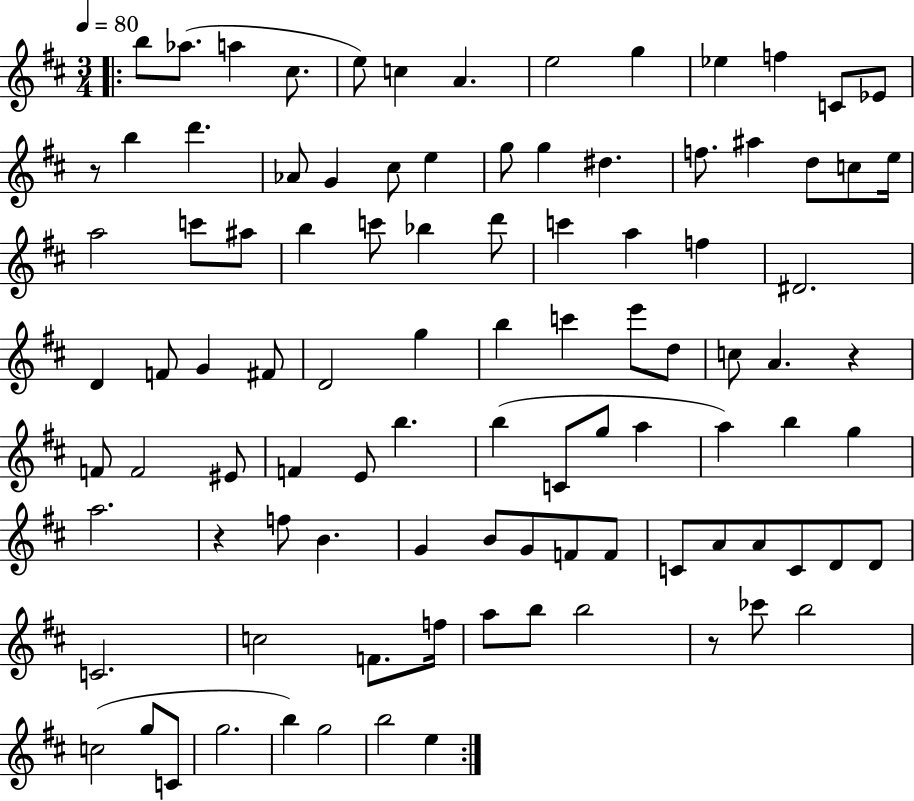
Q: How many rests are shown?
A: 4